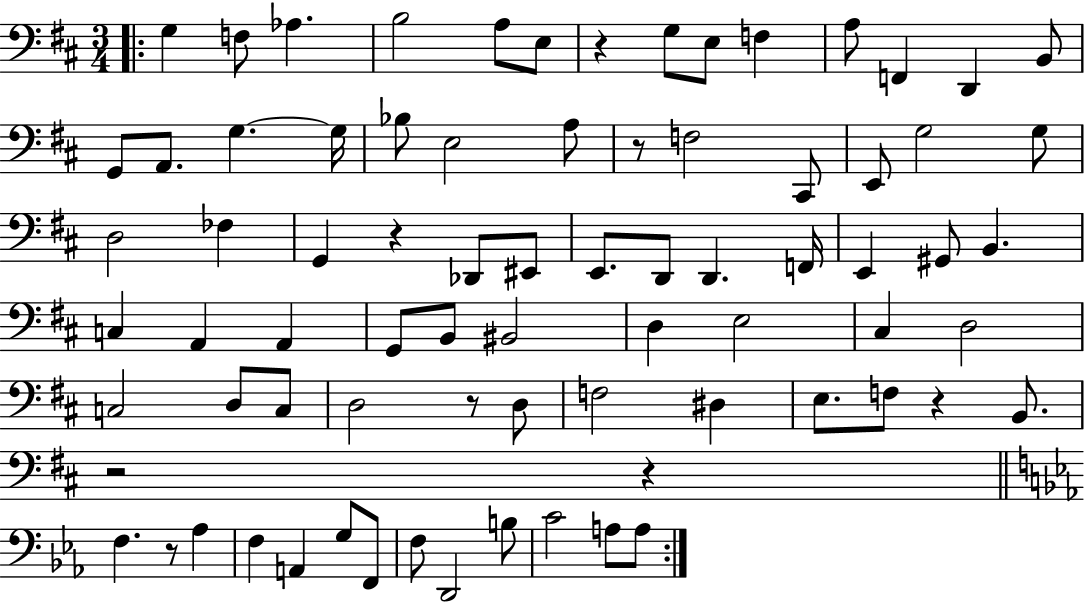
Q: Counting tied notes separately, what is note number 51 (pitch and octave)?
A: D3